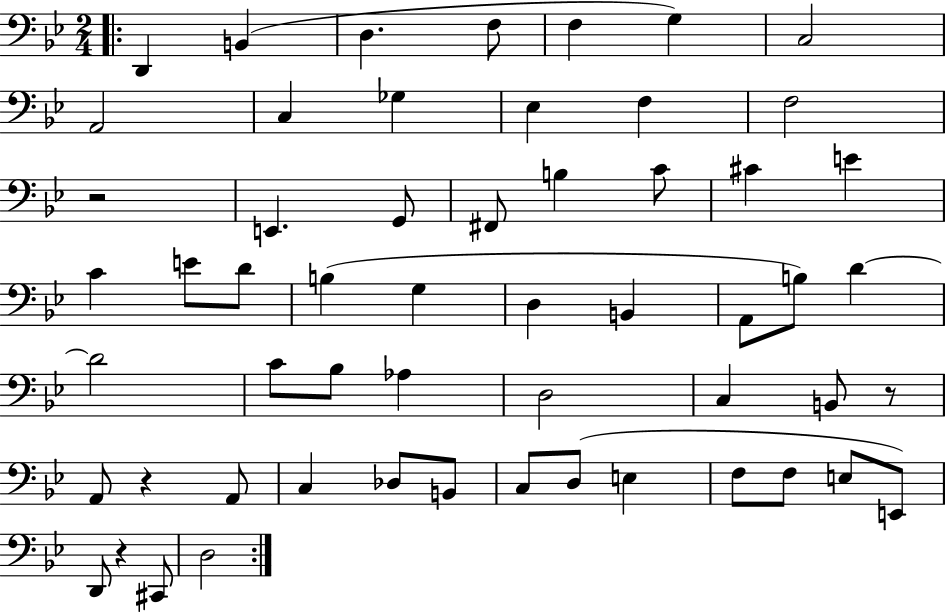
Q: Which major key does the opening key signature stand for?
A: Bb major